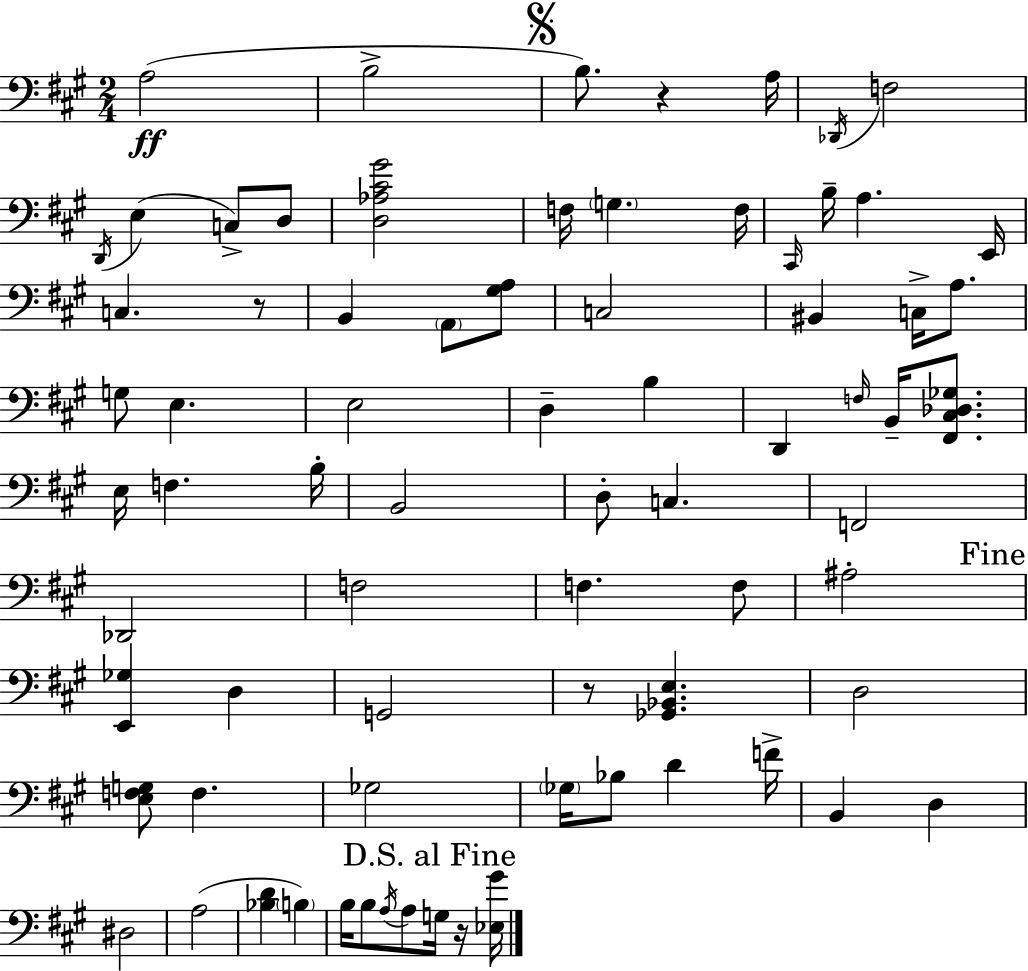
X:1
T:
M:2/4
L:1/8
K:A clef=bass
(!ff!A,4 | !accent!B,4 !segno!| B,3/2) z2 A,/2 | {/_D,,/2} =F,4 |
{/D,,/2} (E,2 !accent!=C,) D, | [D,_A,CG]4 | =F,/2 =G,3 =F,/2 | {C,,/2} !tenuto!B,/2 A,3 E,,/2 |
=C,3 z | B,,2 A,, [G,A,] | =C,4 | ^B,,2 !accent!=C,/2 A,3/2 |
=G, E,3 | E,4 | !tenuto!D,2 B,2 | D,,2 {=F,/2} !tenuto!B,,/2 [^F,,C,_D,_G,]3/2 |
E,/2 =F,3 .B,/2 | B,,4 | .D, =C,3 | =F,,4 |
_D,,4 | =F,4 | =F,3 =F, | .^A,4 "^Fine"|
[E,,_G,]2 D,2 | =G,,4 | z [_G,,_B,,E,]3 | D,4 |
[E,=F,=G,] =F,3 | _G,4 | _G,/2 _B, D2 !accent!=F/2 | B,,2 D,2 |
^D,4 | (A,4 | [_B,D]2 =B,2) | B,/2 B, {/A,/2} A, =G,/2 z/2 [_E,^G]/2 "^D.S. al Fine"|]